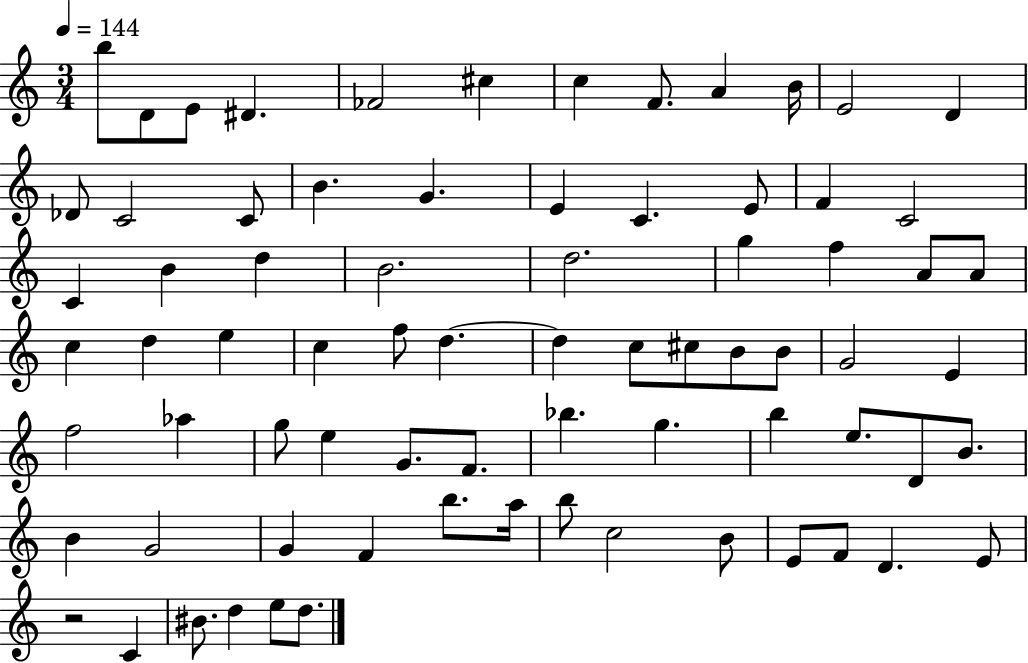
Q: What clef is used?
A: treble